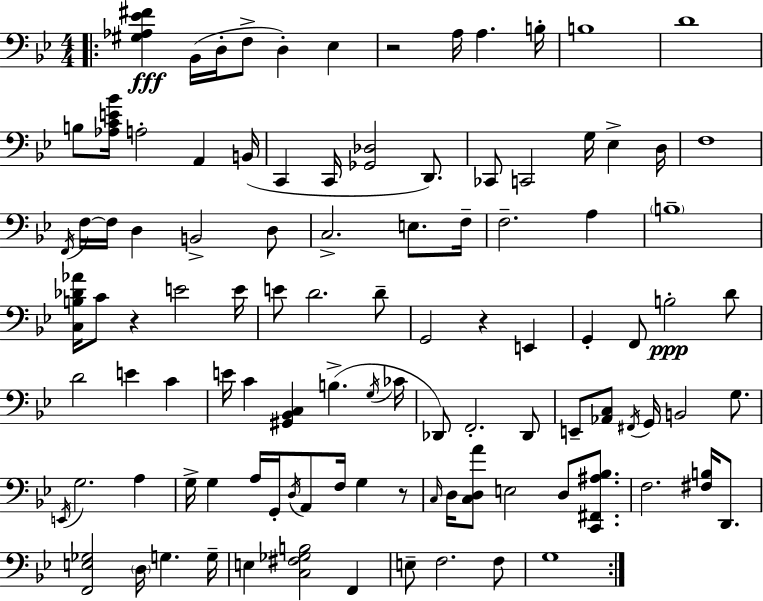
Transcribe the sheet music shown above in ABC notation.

X:1
T:
M:4/4
L:1/8
K:Bb clef=bass
|: !fff![^G,_A,E^F]2 (B,,/2 .D,/2 !accent!=F, .D,2) E,2 | z4 A,/2 A,3 .=B,/2 | =B,8 | D8 |
=B, [_A,C=E_B]/2 .=A,4 =A,,2 (=B,,/2 | C,,2 C,,/2 [_G,,_D,]4 =D,,3/2) | _C,, =C,,4 G,/2 !accent!E,2 D,/2 | F,8 |
{/F,,/2} F,/2- F,/2 D,2 !accent!=B,,4 D, | !accent!C,6 =E,3/2 !tenuto!F,/2 | !tenuto!F,6 A,2 | !tenuto!=B,8 |
[C,=B,_D_A]/2 C z2 =E4 =E/2 | =E D6 !tenuto!D | G,,4 z2 =E,,2 | .G,,2 F,, !ppp!.=B,4 D |
D4 =E2 C2 | =E/2 C2 [^G,,B,,C,]2 (!accent!=B,3 {/=G,/2} _C/2 | _D,,) .F,,6 _D,, | !tenuto!=E,, [_A,,C,] {/^F,,/2} G,,/2 =B,,4 G,3/2 |
{/=E,,/2} G,6 A,2 | !accent!G,/2 G,2 A,/2 .G,,/2 {/D,/2} A,, F,/2 G,2 z | {C,/2} D,/2 [C,D,A] =E,4 D, [C,,^F,,^A,B,]3/2 | F,6 [^F,=B,]/2 D,,3/2 |
[F,,=E,_G,]4 D,/2 =G,3 !tenuto!=G,/2 | =E,2 [C,^F,_G,=B,]4 =F,,2 | !tenuto!=E, F,6 F, | G,8 :|